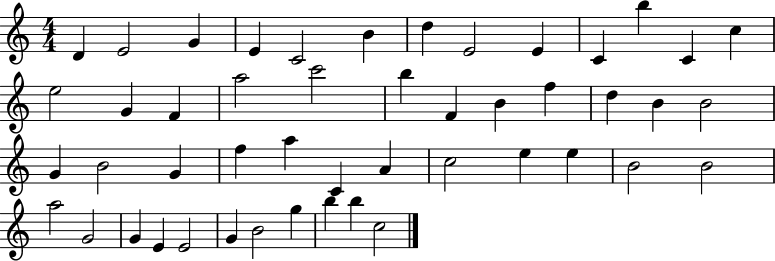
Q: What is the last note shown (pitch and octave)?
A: C5